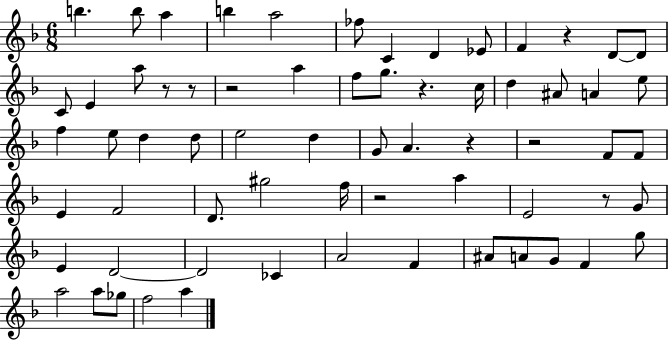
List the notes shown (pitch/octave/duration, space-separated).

B5/q. B5/e A5/q B5/q A5/h Fb5/e C4/q D4/q Eb4/e F4/q R/q D4/e D4/e C4/e E4/q A5/e R/e R/e R/h A5/q F5/e G5/e. R/q. C5/s D5/q A#4/e A4/q E5/e F5/q E5/e D5/q D5/e E5/h D5/q G4/e A4/q. R/q R/h F4/e F4/e E4/q F4/h D4/e. G#5/h F5/s R/h A5/q E4/h R/e G4/e E4/q D4/h D4/h Cb4/q A4/h F4/q A#4/e A4/e G4/e F4/q G5/e A5/h A5/e Gb5/e F5/h A5/q